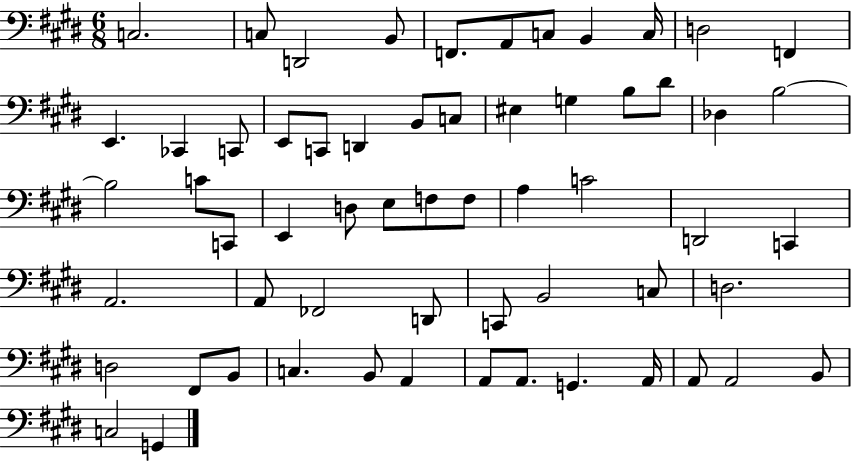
{
  \clef bass
  \numericTimeSignature
  \time 6/8
  \key e \major
  c2. | c8 d,2 b,8 | f,8. a,8 c8 b,4 c16 | d2 f,4 | \break e,4. ces,4 c,8 | e,8 c,8 d,4 b,8 c8 | eis4 g4 b8 dis'8 | des4 b2~ | \break b2 c'8 c,8 | e,4 d8 e8 f8 f8 | a4 c'2 | d,2 c,4 | \break a,2. | a,8 fes,2 d,8 | c,8 b,2 c8 | d2. | \break d2 fis,8 b,8 | c4. b,8 a,4 | a,8 a,8. g,4. a,16 | a,8 a,2 b,8 | \break c2 g,4 | \bar "|."
}